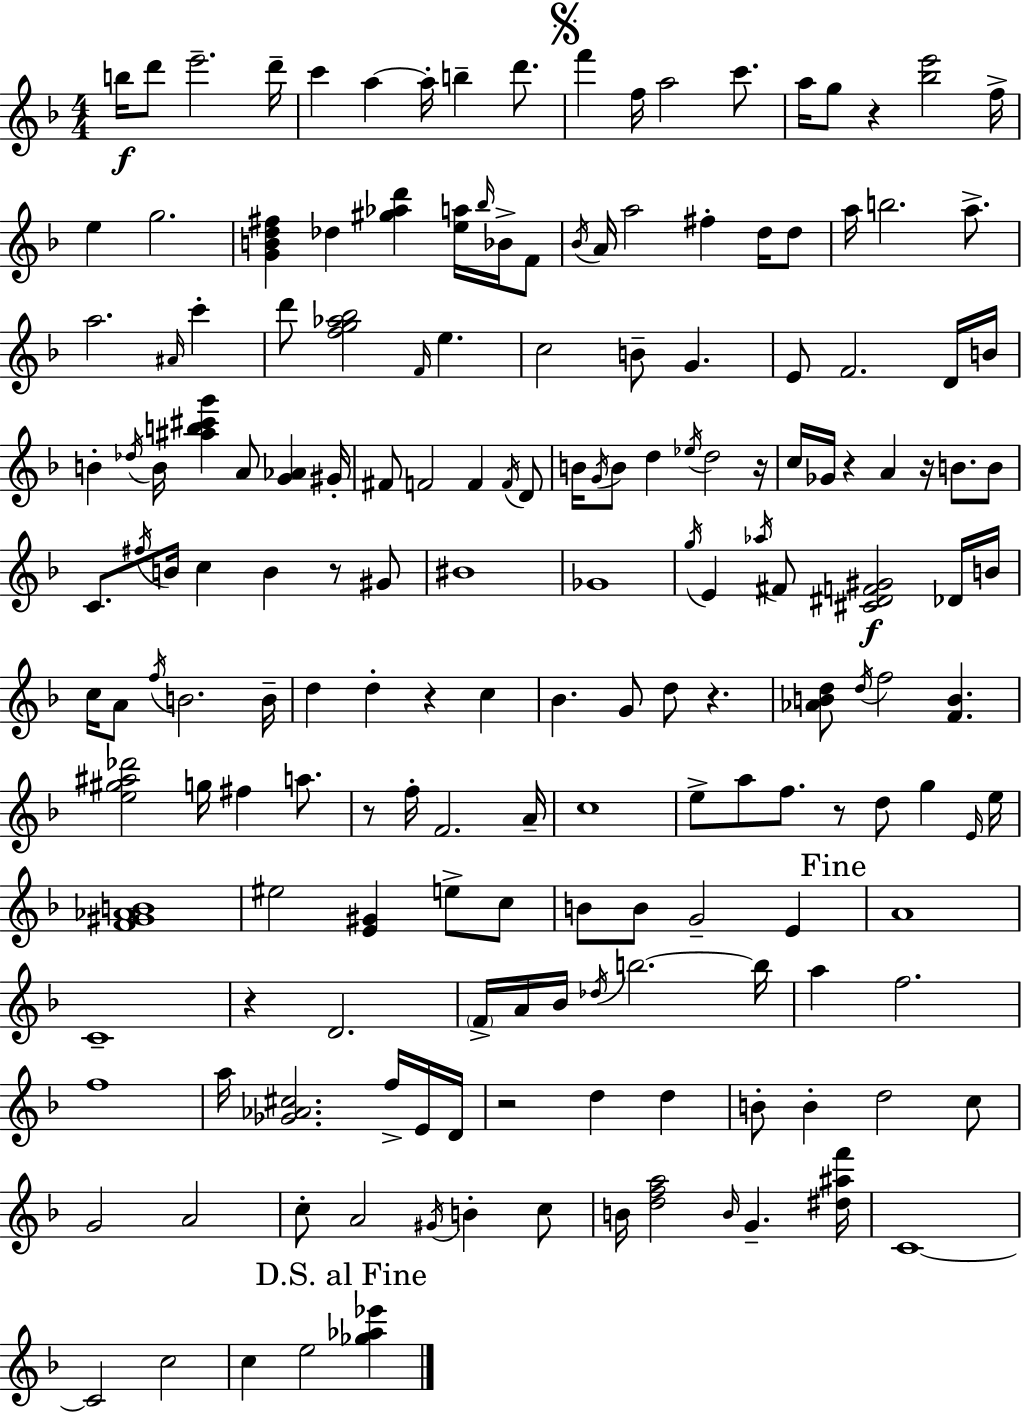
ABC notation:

X:1
T:
M:4/4
L:1/8
K:F
!f!=b/2 d' !tenuto!e'6 !tenuto!d'/2 | c'2 a2- .a/2 !tenuto!=b2 d'3/2 !segno!| f'2 f/2 a4 c'3/2 | a/2 g z2 [be']4 !accent!f/2 |
e2 g6 | [G=Bd^f]2 _d2 [^g_a=d']2 [e=a]/2 {_b/2} !accent!_B/2 =F | {/B/2} A/2 a4 .^f2 d/2 d | a/2 =b6 !accent!a3/2 |
a6 {^A/2} .c'2 | d' [fg_ab]4 {F/2} e3 | c4 !tenuto!=B G3 | E F6 D/2 =B/2 |
.=B2 {/_d/2} =B/2 [^a=b^c'g']2 =A [G_A]2 .^G/2 | ^F =F4 =F2 {/=F/2} D | =B/2 {/G/2} =B d2 {/_e/2} d4 z/2 | c/2 _G/2 z2 A2 z/2 =B3/2 =B |
C3/2 {/^f/2} =B/2 c2 =B2 z ^G | ^B8 | _G8 | {/g/2} E2 {/_a/2} ^F !f![^C^D=F^G]4 _D/2 =B/2 |
c/2 A {/f/2} =B6 !tenuto!=B/2 | d2 .d2 z2 c2 | B3 G d z3 | [_A=Bd] {/d/2} f4 [F=B]3 |
[e^g^a_d']4 =g/2 ^f2 =a3/2 | z .f/2 F6 !tenuto!A/2 | c8 | !accent!e a f3/2 z d g2 {E/2} e/2 |
[F^G_A=B]8 | ^e4 [=E^G]2 !accent!=e c | =B =B !tenuto!G4 E2 "^Fine"| A8 |
!tenuto!C8 | z2 D6 | !accent!F/2 A/2 B/2 {/_d/2} =b6- =b/2 | a2 f6 |
f8 | a/2 [_G_A^c]6 !accent!f/2 E/2 D/2 | z4 d2 d2 | .=B .=B2 d4 c |
G4 A4 | .c A4 {/^G/2} .=B2 c | =B/2 [dfa]4 {=B/2} !tenuto!G3 [^d^af']/2 | C8- |
C4 c4 | c2 e4 [_g_a_e']2 "^D.S. al Fine"|]